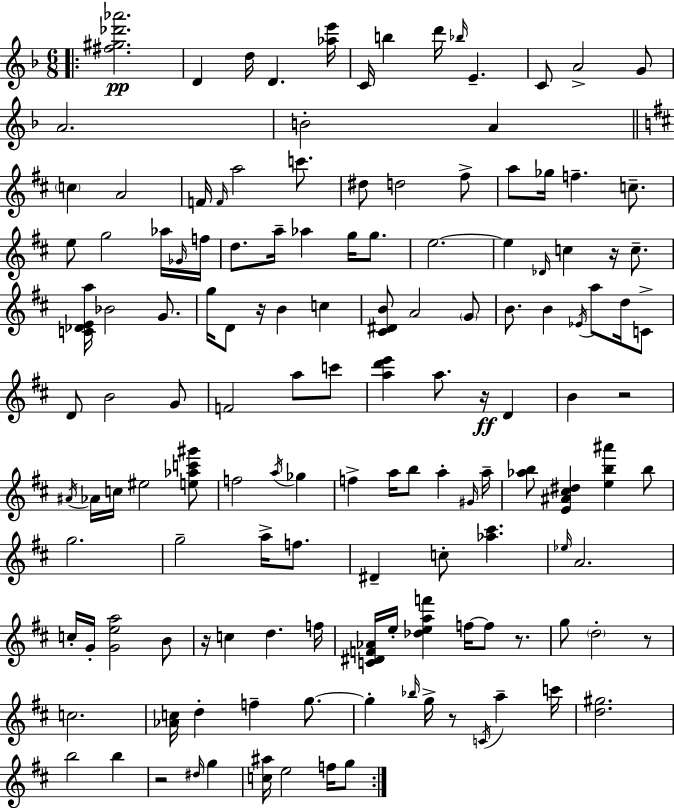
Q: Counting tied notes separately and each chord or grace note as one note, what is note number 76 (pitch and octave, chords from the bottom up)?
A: F5